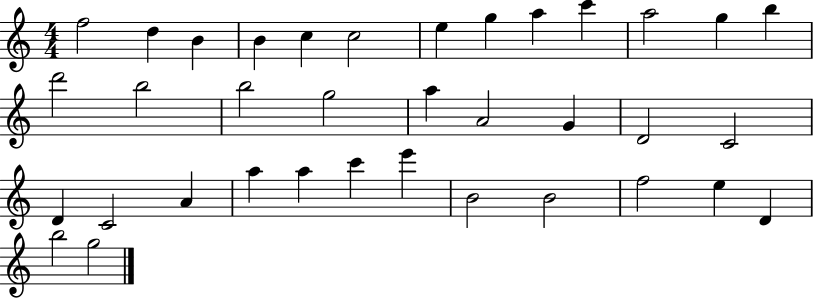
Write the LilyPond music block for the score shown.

{
  \clef treble
  \numericTimeSignature
  \time 4/4
  \key c \major
  f''2 d''4 b'4 | b'4 c''4 c''2 | e''4 g''4 a''4 c'''4 | a''2 g''4 b''4 | \break d'''2 b''2 | b''2 g''2 | a''4 a'2 g'4 | d'2 c'2 | \break d'4 c'2 a'4 | a''4 a''4 c'''4 e'''4 | b'2 b'2 | f''2 e''4 d'4 | \break b''2 g''2 | \bar "|."
}